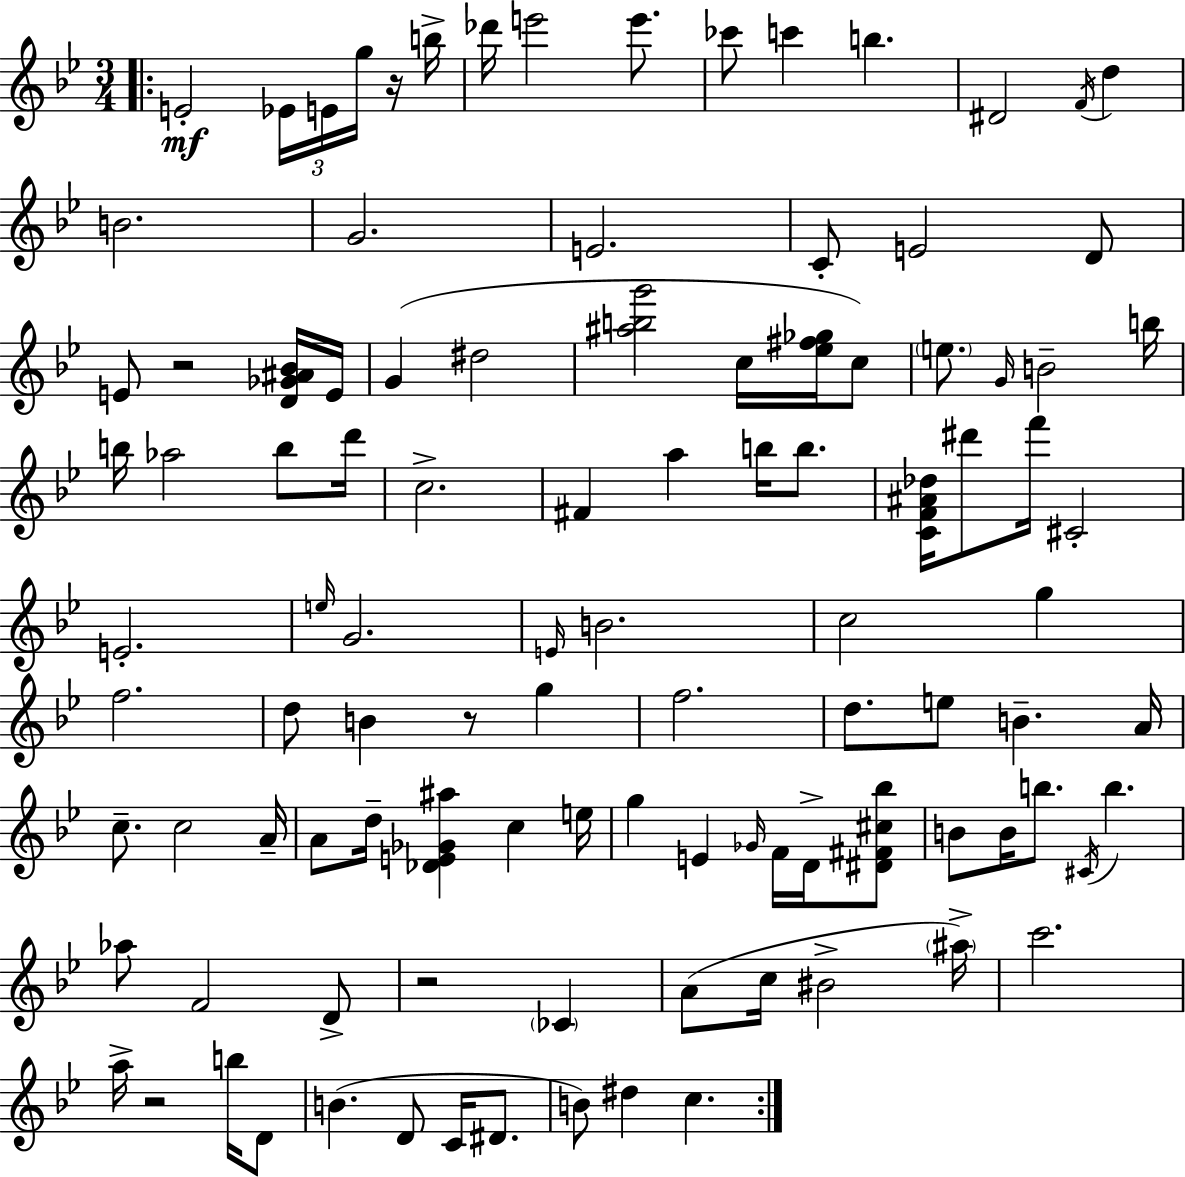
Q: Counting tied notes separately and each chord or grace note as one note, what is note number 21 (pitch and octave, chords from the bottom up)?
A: E4